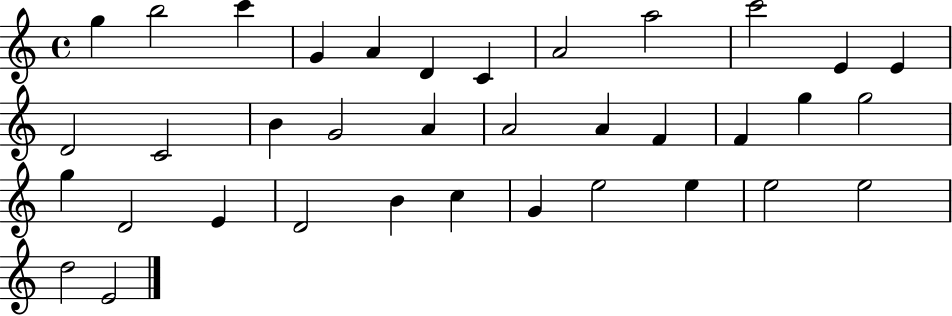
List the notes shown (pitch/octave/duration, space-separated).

G5/q B5/h C6/q G4/q A4/q D4/q C4/q A4/h A5/h C6/h E4/q E4/q D4/h C4/h B4/q G4/h A4/q A4/h A4/q F4/q F4/q G5/q G5/h G5/q D4/h E4/q D4/h B4/q C5/q G4/q E5/h E5/q E5/h E5/h D5/h E4/h